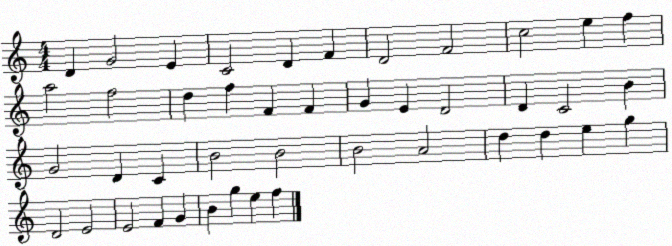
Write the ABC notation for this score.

X:1
T:
M:4/4
L:1/8
K:C
D2 G4 E2 | C4 D2 F2 | D4 F4 | c4 e2 f2 |
a4 f4 | d2 f2 F2 F2 | G2 E2 D4 | D2 C4 B2 |
G4 D2 C2 | B4 B4 | B4 A4 | d2 d2 e2 g2 |
D4 E4 | E4 F2 G2 | B2 g2 e2 f2 |]